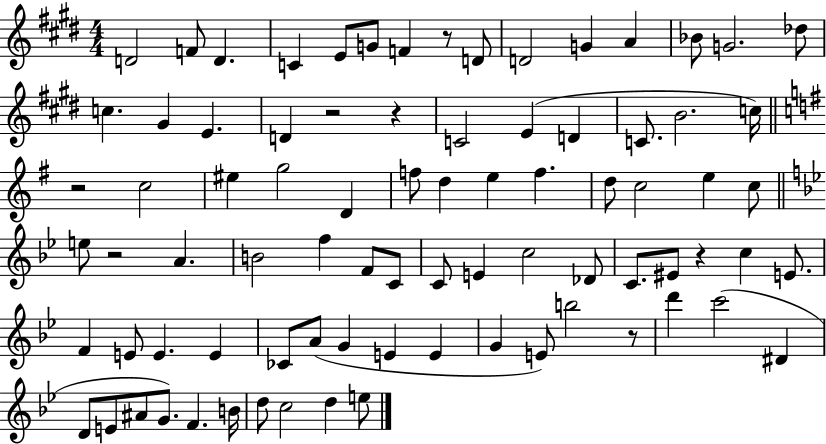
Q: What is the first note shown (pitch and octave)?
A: D4